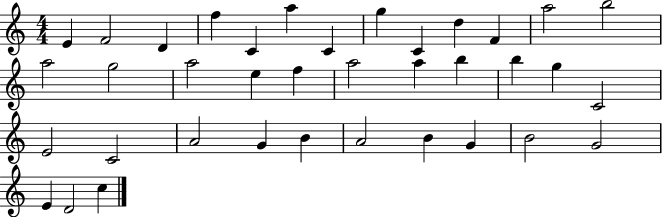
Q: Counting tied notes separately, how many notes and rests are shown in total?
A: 37